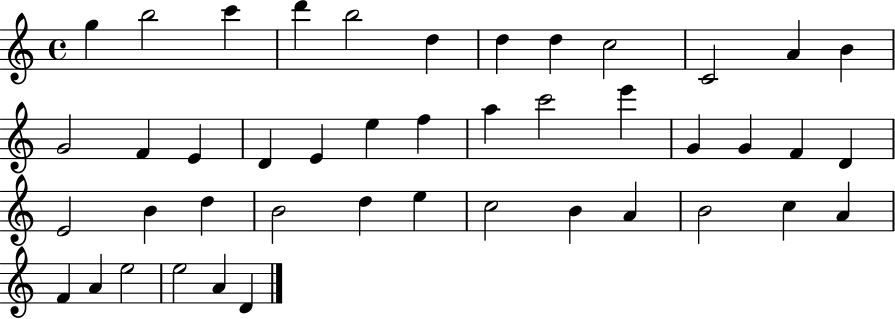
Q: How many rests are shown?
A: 0